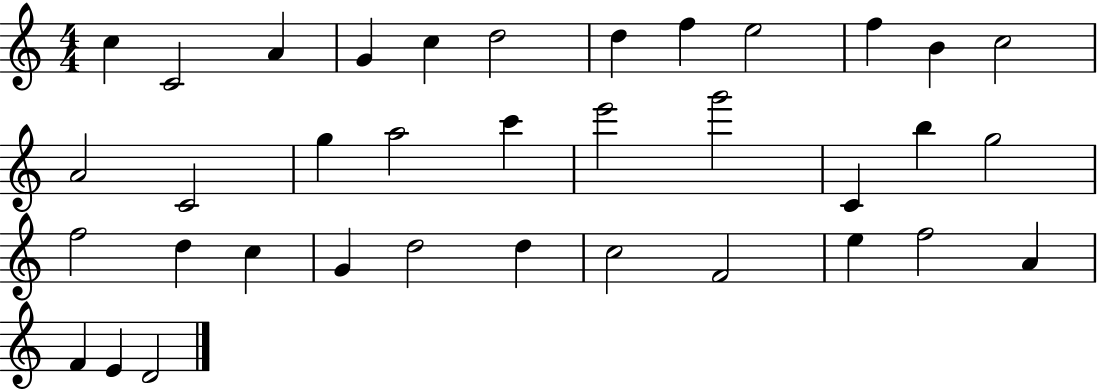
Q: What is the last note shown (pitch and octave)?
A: D4